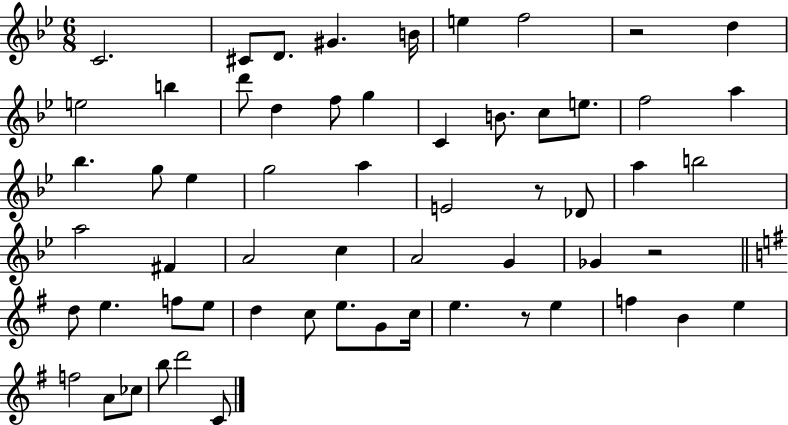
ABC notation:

X:1
T:
M:6/8
L:1/8
K:Bb
C6 | ^C D3/2 ^G3 =B/2 | =e2 f4 | z4 d2 |
=e4 =b2 | d' d2 f g2 | C2 =B3/2 c =e3/2 | f4 a2 |
b3 g e2 | g4 a2 | =E4 z _D | a2 =b4 |
a4 ^F2 | A4 c2 | A4 G2 | _G2 z4 ||
K:G
d e3 =f e | d2 c e3/2 G c/2 | e3 z e2 | =f2 B2 e2 |
=f4 A _c | b d'4 C |]